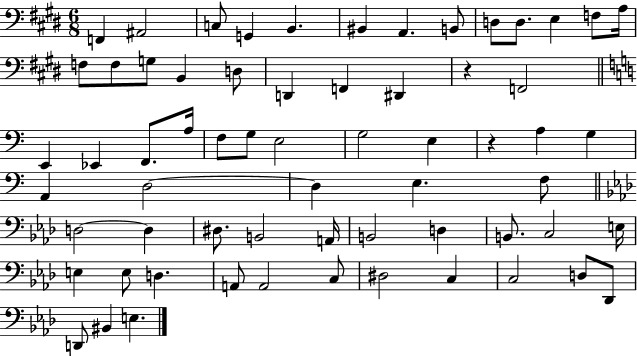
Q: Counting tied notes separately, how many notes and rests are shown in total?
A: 64